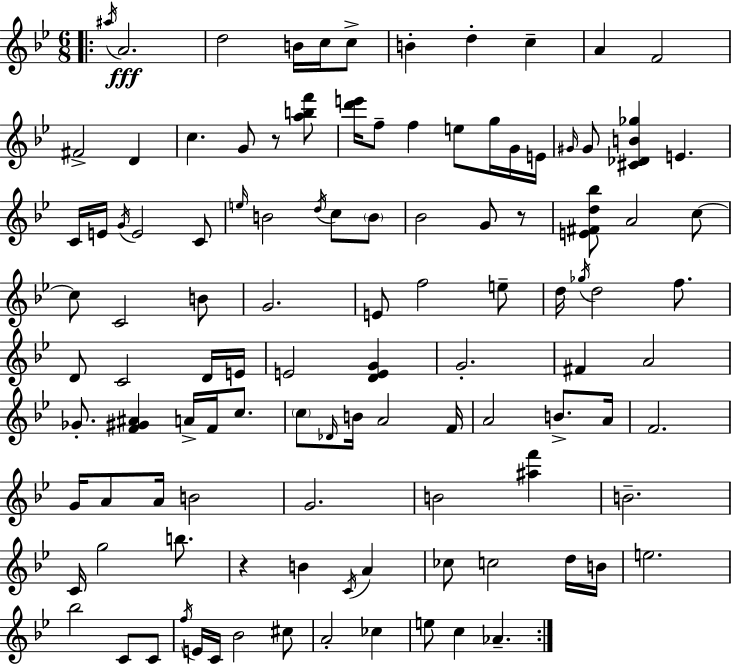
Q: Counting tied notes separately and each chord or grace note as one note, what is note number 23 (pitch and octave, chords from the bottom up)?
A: E4